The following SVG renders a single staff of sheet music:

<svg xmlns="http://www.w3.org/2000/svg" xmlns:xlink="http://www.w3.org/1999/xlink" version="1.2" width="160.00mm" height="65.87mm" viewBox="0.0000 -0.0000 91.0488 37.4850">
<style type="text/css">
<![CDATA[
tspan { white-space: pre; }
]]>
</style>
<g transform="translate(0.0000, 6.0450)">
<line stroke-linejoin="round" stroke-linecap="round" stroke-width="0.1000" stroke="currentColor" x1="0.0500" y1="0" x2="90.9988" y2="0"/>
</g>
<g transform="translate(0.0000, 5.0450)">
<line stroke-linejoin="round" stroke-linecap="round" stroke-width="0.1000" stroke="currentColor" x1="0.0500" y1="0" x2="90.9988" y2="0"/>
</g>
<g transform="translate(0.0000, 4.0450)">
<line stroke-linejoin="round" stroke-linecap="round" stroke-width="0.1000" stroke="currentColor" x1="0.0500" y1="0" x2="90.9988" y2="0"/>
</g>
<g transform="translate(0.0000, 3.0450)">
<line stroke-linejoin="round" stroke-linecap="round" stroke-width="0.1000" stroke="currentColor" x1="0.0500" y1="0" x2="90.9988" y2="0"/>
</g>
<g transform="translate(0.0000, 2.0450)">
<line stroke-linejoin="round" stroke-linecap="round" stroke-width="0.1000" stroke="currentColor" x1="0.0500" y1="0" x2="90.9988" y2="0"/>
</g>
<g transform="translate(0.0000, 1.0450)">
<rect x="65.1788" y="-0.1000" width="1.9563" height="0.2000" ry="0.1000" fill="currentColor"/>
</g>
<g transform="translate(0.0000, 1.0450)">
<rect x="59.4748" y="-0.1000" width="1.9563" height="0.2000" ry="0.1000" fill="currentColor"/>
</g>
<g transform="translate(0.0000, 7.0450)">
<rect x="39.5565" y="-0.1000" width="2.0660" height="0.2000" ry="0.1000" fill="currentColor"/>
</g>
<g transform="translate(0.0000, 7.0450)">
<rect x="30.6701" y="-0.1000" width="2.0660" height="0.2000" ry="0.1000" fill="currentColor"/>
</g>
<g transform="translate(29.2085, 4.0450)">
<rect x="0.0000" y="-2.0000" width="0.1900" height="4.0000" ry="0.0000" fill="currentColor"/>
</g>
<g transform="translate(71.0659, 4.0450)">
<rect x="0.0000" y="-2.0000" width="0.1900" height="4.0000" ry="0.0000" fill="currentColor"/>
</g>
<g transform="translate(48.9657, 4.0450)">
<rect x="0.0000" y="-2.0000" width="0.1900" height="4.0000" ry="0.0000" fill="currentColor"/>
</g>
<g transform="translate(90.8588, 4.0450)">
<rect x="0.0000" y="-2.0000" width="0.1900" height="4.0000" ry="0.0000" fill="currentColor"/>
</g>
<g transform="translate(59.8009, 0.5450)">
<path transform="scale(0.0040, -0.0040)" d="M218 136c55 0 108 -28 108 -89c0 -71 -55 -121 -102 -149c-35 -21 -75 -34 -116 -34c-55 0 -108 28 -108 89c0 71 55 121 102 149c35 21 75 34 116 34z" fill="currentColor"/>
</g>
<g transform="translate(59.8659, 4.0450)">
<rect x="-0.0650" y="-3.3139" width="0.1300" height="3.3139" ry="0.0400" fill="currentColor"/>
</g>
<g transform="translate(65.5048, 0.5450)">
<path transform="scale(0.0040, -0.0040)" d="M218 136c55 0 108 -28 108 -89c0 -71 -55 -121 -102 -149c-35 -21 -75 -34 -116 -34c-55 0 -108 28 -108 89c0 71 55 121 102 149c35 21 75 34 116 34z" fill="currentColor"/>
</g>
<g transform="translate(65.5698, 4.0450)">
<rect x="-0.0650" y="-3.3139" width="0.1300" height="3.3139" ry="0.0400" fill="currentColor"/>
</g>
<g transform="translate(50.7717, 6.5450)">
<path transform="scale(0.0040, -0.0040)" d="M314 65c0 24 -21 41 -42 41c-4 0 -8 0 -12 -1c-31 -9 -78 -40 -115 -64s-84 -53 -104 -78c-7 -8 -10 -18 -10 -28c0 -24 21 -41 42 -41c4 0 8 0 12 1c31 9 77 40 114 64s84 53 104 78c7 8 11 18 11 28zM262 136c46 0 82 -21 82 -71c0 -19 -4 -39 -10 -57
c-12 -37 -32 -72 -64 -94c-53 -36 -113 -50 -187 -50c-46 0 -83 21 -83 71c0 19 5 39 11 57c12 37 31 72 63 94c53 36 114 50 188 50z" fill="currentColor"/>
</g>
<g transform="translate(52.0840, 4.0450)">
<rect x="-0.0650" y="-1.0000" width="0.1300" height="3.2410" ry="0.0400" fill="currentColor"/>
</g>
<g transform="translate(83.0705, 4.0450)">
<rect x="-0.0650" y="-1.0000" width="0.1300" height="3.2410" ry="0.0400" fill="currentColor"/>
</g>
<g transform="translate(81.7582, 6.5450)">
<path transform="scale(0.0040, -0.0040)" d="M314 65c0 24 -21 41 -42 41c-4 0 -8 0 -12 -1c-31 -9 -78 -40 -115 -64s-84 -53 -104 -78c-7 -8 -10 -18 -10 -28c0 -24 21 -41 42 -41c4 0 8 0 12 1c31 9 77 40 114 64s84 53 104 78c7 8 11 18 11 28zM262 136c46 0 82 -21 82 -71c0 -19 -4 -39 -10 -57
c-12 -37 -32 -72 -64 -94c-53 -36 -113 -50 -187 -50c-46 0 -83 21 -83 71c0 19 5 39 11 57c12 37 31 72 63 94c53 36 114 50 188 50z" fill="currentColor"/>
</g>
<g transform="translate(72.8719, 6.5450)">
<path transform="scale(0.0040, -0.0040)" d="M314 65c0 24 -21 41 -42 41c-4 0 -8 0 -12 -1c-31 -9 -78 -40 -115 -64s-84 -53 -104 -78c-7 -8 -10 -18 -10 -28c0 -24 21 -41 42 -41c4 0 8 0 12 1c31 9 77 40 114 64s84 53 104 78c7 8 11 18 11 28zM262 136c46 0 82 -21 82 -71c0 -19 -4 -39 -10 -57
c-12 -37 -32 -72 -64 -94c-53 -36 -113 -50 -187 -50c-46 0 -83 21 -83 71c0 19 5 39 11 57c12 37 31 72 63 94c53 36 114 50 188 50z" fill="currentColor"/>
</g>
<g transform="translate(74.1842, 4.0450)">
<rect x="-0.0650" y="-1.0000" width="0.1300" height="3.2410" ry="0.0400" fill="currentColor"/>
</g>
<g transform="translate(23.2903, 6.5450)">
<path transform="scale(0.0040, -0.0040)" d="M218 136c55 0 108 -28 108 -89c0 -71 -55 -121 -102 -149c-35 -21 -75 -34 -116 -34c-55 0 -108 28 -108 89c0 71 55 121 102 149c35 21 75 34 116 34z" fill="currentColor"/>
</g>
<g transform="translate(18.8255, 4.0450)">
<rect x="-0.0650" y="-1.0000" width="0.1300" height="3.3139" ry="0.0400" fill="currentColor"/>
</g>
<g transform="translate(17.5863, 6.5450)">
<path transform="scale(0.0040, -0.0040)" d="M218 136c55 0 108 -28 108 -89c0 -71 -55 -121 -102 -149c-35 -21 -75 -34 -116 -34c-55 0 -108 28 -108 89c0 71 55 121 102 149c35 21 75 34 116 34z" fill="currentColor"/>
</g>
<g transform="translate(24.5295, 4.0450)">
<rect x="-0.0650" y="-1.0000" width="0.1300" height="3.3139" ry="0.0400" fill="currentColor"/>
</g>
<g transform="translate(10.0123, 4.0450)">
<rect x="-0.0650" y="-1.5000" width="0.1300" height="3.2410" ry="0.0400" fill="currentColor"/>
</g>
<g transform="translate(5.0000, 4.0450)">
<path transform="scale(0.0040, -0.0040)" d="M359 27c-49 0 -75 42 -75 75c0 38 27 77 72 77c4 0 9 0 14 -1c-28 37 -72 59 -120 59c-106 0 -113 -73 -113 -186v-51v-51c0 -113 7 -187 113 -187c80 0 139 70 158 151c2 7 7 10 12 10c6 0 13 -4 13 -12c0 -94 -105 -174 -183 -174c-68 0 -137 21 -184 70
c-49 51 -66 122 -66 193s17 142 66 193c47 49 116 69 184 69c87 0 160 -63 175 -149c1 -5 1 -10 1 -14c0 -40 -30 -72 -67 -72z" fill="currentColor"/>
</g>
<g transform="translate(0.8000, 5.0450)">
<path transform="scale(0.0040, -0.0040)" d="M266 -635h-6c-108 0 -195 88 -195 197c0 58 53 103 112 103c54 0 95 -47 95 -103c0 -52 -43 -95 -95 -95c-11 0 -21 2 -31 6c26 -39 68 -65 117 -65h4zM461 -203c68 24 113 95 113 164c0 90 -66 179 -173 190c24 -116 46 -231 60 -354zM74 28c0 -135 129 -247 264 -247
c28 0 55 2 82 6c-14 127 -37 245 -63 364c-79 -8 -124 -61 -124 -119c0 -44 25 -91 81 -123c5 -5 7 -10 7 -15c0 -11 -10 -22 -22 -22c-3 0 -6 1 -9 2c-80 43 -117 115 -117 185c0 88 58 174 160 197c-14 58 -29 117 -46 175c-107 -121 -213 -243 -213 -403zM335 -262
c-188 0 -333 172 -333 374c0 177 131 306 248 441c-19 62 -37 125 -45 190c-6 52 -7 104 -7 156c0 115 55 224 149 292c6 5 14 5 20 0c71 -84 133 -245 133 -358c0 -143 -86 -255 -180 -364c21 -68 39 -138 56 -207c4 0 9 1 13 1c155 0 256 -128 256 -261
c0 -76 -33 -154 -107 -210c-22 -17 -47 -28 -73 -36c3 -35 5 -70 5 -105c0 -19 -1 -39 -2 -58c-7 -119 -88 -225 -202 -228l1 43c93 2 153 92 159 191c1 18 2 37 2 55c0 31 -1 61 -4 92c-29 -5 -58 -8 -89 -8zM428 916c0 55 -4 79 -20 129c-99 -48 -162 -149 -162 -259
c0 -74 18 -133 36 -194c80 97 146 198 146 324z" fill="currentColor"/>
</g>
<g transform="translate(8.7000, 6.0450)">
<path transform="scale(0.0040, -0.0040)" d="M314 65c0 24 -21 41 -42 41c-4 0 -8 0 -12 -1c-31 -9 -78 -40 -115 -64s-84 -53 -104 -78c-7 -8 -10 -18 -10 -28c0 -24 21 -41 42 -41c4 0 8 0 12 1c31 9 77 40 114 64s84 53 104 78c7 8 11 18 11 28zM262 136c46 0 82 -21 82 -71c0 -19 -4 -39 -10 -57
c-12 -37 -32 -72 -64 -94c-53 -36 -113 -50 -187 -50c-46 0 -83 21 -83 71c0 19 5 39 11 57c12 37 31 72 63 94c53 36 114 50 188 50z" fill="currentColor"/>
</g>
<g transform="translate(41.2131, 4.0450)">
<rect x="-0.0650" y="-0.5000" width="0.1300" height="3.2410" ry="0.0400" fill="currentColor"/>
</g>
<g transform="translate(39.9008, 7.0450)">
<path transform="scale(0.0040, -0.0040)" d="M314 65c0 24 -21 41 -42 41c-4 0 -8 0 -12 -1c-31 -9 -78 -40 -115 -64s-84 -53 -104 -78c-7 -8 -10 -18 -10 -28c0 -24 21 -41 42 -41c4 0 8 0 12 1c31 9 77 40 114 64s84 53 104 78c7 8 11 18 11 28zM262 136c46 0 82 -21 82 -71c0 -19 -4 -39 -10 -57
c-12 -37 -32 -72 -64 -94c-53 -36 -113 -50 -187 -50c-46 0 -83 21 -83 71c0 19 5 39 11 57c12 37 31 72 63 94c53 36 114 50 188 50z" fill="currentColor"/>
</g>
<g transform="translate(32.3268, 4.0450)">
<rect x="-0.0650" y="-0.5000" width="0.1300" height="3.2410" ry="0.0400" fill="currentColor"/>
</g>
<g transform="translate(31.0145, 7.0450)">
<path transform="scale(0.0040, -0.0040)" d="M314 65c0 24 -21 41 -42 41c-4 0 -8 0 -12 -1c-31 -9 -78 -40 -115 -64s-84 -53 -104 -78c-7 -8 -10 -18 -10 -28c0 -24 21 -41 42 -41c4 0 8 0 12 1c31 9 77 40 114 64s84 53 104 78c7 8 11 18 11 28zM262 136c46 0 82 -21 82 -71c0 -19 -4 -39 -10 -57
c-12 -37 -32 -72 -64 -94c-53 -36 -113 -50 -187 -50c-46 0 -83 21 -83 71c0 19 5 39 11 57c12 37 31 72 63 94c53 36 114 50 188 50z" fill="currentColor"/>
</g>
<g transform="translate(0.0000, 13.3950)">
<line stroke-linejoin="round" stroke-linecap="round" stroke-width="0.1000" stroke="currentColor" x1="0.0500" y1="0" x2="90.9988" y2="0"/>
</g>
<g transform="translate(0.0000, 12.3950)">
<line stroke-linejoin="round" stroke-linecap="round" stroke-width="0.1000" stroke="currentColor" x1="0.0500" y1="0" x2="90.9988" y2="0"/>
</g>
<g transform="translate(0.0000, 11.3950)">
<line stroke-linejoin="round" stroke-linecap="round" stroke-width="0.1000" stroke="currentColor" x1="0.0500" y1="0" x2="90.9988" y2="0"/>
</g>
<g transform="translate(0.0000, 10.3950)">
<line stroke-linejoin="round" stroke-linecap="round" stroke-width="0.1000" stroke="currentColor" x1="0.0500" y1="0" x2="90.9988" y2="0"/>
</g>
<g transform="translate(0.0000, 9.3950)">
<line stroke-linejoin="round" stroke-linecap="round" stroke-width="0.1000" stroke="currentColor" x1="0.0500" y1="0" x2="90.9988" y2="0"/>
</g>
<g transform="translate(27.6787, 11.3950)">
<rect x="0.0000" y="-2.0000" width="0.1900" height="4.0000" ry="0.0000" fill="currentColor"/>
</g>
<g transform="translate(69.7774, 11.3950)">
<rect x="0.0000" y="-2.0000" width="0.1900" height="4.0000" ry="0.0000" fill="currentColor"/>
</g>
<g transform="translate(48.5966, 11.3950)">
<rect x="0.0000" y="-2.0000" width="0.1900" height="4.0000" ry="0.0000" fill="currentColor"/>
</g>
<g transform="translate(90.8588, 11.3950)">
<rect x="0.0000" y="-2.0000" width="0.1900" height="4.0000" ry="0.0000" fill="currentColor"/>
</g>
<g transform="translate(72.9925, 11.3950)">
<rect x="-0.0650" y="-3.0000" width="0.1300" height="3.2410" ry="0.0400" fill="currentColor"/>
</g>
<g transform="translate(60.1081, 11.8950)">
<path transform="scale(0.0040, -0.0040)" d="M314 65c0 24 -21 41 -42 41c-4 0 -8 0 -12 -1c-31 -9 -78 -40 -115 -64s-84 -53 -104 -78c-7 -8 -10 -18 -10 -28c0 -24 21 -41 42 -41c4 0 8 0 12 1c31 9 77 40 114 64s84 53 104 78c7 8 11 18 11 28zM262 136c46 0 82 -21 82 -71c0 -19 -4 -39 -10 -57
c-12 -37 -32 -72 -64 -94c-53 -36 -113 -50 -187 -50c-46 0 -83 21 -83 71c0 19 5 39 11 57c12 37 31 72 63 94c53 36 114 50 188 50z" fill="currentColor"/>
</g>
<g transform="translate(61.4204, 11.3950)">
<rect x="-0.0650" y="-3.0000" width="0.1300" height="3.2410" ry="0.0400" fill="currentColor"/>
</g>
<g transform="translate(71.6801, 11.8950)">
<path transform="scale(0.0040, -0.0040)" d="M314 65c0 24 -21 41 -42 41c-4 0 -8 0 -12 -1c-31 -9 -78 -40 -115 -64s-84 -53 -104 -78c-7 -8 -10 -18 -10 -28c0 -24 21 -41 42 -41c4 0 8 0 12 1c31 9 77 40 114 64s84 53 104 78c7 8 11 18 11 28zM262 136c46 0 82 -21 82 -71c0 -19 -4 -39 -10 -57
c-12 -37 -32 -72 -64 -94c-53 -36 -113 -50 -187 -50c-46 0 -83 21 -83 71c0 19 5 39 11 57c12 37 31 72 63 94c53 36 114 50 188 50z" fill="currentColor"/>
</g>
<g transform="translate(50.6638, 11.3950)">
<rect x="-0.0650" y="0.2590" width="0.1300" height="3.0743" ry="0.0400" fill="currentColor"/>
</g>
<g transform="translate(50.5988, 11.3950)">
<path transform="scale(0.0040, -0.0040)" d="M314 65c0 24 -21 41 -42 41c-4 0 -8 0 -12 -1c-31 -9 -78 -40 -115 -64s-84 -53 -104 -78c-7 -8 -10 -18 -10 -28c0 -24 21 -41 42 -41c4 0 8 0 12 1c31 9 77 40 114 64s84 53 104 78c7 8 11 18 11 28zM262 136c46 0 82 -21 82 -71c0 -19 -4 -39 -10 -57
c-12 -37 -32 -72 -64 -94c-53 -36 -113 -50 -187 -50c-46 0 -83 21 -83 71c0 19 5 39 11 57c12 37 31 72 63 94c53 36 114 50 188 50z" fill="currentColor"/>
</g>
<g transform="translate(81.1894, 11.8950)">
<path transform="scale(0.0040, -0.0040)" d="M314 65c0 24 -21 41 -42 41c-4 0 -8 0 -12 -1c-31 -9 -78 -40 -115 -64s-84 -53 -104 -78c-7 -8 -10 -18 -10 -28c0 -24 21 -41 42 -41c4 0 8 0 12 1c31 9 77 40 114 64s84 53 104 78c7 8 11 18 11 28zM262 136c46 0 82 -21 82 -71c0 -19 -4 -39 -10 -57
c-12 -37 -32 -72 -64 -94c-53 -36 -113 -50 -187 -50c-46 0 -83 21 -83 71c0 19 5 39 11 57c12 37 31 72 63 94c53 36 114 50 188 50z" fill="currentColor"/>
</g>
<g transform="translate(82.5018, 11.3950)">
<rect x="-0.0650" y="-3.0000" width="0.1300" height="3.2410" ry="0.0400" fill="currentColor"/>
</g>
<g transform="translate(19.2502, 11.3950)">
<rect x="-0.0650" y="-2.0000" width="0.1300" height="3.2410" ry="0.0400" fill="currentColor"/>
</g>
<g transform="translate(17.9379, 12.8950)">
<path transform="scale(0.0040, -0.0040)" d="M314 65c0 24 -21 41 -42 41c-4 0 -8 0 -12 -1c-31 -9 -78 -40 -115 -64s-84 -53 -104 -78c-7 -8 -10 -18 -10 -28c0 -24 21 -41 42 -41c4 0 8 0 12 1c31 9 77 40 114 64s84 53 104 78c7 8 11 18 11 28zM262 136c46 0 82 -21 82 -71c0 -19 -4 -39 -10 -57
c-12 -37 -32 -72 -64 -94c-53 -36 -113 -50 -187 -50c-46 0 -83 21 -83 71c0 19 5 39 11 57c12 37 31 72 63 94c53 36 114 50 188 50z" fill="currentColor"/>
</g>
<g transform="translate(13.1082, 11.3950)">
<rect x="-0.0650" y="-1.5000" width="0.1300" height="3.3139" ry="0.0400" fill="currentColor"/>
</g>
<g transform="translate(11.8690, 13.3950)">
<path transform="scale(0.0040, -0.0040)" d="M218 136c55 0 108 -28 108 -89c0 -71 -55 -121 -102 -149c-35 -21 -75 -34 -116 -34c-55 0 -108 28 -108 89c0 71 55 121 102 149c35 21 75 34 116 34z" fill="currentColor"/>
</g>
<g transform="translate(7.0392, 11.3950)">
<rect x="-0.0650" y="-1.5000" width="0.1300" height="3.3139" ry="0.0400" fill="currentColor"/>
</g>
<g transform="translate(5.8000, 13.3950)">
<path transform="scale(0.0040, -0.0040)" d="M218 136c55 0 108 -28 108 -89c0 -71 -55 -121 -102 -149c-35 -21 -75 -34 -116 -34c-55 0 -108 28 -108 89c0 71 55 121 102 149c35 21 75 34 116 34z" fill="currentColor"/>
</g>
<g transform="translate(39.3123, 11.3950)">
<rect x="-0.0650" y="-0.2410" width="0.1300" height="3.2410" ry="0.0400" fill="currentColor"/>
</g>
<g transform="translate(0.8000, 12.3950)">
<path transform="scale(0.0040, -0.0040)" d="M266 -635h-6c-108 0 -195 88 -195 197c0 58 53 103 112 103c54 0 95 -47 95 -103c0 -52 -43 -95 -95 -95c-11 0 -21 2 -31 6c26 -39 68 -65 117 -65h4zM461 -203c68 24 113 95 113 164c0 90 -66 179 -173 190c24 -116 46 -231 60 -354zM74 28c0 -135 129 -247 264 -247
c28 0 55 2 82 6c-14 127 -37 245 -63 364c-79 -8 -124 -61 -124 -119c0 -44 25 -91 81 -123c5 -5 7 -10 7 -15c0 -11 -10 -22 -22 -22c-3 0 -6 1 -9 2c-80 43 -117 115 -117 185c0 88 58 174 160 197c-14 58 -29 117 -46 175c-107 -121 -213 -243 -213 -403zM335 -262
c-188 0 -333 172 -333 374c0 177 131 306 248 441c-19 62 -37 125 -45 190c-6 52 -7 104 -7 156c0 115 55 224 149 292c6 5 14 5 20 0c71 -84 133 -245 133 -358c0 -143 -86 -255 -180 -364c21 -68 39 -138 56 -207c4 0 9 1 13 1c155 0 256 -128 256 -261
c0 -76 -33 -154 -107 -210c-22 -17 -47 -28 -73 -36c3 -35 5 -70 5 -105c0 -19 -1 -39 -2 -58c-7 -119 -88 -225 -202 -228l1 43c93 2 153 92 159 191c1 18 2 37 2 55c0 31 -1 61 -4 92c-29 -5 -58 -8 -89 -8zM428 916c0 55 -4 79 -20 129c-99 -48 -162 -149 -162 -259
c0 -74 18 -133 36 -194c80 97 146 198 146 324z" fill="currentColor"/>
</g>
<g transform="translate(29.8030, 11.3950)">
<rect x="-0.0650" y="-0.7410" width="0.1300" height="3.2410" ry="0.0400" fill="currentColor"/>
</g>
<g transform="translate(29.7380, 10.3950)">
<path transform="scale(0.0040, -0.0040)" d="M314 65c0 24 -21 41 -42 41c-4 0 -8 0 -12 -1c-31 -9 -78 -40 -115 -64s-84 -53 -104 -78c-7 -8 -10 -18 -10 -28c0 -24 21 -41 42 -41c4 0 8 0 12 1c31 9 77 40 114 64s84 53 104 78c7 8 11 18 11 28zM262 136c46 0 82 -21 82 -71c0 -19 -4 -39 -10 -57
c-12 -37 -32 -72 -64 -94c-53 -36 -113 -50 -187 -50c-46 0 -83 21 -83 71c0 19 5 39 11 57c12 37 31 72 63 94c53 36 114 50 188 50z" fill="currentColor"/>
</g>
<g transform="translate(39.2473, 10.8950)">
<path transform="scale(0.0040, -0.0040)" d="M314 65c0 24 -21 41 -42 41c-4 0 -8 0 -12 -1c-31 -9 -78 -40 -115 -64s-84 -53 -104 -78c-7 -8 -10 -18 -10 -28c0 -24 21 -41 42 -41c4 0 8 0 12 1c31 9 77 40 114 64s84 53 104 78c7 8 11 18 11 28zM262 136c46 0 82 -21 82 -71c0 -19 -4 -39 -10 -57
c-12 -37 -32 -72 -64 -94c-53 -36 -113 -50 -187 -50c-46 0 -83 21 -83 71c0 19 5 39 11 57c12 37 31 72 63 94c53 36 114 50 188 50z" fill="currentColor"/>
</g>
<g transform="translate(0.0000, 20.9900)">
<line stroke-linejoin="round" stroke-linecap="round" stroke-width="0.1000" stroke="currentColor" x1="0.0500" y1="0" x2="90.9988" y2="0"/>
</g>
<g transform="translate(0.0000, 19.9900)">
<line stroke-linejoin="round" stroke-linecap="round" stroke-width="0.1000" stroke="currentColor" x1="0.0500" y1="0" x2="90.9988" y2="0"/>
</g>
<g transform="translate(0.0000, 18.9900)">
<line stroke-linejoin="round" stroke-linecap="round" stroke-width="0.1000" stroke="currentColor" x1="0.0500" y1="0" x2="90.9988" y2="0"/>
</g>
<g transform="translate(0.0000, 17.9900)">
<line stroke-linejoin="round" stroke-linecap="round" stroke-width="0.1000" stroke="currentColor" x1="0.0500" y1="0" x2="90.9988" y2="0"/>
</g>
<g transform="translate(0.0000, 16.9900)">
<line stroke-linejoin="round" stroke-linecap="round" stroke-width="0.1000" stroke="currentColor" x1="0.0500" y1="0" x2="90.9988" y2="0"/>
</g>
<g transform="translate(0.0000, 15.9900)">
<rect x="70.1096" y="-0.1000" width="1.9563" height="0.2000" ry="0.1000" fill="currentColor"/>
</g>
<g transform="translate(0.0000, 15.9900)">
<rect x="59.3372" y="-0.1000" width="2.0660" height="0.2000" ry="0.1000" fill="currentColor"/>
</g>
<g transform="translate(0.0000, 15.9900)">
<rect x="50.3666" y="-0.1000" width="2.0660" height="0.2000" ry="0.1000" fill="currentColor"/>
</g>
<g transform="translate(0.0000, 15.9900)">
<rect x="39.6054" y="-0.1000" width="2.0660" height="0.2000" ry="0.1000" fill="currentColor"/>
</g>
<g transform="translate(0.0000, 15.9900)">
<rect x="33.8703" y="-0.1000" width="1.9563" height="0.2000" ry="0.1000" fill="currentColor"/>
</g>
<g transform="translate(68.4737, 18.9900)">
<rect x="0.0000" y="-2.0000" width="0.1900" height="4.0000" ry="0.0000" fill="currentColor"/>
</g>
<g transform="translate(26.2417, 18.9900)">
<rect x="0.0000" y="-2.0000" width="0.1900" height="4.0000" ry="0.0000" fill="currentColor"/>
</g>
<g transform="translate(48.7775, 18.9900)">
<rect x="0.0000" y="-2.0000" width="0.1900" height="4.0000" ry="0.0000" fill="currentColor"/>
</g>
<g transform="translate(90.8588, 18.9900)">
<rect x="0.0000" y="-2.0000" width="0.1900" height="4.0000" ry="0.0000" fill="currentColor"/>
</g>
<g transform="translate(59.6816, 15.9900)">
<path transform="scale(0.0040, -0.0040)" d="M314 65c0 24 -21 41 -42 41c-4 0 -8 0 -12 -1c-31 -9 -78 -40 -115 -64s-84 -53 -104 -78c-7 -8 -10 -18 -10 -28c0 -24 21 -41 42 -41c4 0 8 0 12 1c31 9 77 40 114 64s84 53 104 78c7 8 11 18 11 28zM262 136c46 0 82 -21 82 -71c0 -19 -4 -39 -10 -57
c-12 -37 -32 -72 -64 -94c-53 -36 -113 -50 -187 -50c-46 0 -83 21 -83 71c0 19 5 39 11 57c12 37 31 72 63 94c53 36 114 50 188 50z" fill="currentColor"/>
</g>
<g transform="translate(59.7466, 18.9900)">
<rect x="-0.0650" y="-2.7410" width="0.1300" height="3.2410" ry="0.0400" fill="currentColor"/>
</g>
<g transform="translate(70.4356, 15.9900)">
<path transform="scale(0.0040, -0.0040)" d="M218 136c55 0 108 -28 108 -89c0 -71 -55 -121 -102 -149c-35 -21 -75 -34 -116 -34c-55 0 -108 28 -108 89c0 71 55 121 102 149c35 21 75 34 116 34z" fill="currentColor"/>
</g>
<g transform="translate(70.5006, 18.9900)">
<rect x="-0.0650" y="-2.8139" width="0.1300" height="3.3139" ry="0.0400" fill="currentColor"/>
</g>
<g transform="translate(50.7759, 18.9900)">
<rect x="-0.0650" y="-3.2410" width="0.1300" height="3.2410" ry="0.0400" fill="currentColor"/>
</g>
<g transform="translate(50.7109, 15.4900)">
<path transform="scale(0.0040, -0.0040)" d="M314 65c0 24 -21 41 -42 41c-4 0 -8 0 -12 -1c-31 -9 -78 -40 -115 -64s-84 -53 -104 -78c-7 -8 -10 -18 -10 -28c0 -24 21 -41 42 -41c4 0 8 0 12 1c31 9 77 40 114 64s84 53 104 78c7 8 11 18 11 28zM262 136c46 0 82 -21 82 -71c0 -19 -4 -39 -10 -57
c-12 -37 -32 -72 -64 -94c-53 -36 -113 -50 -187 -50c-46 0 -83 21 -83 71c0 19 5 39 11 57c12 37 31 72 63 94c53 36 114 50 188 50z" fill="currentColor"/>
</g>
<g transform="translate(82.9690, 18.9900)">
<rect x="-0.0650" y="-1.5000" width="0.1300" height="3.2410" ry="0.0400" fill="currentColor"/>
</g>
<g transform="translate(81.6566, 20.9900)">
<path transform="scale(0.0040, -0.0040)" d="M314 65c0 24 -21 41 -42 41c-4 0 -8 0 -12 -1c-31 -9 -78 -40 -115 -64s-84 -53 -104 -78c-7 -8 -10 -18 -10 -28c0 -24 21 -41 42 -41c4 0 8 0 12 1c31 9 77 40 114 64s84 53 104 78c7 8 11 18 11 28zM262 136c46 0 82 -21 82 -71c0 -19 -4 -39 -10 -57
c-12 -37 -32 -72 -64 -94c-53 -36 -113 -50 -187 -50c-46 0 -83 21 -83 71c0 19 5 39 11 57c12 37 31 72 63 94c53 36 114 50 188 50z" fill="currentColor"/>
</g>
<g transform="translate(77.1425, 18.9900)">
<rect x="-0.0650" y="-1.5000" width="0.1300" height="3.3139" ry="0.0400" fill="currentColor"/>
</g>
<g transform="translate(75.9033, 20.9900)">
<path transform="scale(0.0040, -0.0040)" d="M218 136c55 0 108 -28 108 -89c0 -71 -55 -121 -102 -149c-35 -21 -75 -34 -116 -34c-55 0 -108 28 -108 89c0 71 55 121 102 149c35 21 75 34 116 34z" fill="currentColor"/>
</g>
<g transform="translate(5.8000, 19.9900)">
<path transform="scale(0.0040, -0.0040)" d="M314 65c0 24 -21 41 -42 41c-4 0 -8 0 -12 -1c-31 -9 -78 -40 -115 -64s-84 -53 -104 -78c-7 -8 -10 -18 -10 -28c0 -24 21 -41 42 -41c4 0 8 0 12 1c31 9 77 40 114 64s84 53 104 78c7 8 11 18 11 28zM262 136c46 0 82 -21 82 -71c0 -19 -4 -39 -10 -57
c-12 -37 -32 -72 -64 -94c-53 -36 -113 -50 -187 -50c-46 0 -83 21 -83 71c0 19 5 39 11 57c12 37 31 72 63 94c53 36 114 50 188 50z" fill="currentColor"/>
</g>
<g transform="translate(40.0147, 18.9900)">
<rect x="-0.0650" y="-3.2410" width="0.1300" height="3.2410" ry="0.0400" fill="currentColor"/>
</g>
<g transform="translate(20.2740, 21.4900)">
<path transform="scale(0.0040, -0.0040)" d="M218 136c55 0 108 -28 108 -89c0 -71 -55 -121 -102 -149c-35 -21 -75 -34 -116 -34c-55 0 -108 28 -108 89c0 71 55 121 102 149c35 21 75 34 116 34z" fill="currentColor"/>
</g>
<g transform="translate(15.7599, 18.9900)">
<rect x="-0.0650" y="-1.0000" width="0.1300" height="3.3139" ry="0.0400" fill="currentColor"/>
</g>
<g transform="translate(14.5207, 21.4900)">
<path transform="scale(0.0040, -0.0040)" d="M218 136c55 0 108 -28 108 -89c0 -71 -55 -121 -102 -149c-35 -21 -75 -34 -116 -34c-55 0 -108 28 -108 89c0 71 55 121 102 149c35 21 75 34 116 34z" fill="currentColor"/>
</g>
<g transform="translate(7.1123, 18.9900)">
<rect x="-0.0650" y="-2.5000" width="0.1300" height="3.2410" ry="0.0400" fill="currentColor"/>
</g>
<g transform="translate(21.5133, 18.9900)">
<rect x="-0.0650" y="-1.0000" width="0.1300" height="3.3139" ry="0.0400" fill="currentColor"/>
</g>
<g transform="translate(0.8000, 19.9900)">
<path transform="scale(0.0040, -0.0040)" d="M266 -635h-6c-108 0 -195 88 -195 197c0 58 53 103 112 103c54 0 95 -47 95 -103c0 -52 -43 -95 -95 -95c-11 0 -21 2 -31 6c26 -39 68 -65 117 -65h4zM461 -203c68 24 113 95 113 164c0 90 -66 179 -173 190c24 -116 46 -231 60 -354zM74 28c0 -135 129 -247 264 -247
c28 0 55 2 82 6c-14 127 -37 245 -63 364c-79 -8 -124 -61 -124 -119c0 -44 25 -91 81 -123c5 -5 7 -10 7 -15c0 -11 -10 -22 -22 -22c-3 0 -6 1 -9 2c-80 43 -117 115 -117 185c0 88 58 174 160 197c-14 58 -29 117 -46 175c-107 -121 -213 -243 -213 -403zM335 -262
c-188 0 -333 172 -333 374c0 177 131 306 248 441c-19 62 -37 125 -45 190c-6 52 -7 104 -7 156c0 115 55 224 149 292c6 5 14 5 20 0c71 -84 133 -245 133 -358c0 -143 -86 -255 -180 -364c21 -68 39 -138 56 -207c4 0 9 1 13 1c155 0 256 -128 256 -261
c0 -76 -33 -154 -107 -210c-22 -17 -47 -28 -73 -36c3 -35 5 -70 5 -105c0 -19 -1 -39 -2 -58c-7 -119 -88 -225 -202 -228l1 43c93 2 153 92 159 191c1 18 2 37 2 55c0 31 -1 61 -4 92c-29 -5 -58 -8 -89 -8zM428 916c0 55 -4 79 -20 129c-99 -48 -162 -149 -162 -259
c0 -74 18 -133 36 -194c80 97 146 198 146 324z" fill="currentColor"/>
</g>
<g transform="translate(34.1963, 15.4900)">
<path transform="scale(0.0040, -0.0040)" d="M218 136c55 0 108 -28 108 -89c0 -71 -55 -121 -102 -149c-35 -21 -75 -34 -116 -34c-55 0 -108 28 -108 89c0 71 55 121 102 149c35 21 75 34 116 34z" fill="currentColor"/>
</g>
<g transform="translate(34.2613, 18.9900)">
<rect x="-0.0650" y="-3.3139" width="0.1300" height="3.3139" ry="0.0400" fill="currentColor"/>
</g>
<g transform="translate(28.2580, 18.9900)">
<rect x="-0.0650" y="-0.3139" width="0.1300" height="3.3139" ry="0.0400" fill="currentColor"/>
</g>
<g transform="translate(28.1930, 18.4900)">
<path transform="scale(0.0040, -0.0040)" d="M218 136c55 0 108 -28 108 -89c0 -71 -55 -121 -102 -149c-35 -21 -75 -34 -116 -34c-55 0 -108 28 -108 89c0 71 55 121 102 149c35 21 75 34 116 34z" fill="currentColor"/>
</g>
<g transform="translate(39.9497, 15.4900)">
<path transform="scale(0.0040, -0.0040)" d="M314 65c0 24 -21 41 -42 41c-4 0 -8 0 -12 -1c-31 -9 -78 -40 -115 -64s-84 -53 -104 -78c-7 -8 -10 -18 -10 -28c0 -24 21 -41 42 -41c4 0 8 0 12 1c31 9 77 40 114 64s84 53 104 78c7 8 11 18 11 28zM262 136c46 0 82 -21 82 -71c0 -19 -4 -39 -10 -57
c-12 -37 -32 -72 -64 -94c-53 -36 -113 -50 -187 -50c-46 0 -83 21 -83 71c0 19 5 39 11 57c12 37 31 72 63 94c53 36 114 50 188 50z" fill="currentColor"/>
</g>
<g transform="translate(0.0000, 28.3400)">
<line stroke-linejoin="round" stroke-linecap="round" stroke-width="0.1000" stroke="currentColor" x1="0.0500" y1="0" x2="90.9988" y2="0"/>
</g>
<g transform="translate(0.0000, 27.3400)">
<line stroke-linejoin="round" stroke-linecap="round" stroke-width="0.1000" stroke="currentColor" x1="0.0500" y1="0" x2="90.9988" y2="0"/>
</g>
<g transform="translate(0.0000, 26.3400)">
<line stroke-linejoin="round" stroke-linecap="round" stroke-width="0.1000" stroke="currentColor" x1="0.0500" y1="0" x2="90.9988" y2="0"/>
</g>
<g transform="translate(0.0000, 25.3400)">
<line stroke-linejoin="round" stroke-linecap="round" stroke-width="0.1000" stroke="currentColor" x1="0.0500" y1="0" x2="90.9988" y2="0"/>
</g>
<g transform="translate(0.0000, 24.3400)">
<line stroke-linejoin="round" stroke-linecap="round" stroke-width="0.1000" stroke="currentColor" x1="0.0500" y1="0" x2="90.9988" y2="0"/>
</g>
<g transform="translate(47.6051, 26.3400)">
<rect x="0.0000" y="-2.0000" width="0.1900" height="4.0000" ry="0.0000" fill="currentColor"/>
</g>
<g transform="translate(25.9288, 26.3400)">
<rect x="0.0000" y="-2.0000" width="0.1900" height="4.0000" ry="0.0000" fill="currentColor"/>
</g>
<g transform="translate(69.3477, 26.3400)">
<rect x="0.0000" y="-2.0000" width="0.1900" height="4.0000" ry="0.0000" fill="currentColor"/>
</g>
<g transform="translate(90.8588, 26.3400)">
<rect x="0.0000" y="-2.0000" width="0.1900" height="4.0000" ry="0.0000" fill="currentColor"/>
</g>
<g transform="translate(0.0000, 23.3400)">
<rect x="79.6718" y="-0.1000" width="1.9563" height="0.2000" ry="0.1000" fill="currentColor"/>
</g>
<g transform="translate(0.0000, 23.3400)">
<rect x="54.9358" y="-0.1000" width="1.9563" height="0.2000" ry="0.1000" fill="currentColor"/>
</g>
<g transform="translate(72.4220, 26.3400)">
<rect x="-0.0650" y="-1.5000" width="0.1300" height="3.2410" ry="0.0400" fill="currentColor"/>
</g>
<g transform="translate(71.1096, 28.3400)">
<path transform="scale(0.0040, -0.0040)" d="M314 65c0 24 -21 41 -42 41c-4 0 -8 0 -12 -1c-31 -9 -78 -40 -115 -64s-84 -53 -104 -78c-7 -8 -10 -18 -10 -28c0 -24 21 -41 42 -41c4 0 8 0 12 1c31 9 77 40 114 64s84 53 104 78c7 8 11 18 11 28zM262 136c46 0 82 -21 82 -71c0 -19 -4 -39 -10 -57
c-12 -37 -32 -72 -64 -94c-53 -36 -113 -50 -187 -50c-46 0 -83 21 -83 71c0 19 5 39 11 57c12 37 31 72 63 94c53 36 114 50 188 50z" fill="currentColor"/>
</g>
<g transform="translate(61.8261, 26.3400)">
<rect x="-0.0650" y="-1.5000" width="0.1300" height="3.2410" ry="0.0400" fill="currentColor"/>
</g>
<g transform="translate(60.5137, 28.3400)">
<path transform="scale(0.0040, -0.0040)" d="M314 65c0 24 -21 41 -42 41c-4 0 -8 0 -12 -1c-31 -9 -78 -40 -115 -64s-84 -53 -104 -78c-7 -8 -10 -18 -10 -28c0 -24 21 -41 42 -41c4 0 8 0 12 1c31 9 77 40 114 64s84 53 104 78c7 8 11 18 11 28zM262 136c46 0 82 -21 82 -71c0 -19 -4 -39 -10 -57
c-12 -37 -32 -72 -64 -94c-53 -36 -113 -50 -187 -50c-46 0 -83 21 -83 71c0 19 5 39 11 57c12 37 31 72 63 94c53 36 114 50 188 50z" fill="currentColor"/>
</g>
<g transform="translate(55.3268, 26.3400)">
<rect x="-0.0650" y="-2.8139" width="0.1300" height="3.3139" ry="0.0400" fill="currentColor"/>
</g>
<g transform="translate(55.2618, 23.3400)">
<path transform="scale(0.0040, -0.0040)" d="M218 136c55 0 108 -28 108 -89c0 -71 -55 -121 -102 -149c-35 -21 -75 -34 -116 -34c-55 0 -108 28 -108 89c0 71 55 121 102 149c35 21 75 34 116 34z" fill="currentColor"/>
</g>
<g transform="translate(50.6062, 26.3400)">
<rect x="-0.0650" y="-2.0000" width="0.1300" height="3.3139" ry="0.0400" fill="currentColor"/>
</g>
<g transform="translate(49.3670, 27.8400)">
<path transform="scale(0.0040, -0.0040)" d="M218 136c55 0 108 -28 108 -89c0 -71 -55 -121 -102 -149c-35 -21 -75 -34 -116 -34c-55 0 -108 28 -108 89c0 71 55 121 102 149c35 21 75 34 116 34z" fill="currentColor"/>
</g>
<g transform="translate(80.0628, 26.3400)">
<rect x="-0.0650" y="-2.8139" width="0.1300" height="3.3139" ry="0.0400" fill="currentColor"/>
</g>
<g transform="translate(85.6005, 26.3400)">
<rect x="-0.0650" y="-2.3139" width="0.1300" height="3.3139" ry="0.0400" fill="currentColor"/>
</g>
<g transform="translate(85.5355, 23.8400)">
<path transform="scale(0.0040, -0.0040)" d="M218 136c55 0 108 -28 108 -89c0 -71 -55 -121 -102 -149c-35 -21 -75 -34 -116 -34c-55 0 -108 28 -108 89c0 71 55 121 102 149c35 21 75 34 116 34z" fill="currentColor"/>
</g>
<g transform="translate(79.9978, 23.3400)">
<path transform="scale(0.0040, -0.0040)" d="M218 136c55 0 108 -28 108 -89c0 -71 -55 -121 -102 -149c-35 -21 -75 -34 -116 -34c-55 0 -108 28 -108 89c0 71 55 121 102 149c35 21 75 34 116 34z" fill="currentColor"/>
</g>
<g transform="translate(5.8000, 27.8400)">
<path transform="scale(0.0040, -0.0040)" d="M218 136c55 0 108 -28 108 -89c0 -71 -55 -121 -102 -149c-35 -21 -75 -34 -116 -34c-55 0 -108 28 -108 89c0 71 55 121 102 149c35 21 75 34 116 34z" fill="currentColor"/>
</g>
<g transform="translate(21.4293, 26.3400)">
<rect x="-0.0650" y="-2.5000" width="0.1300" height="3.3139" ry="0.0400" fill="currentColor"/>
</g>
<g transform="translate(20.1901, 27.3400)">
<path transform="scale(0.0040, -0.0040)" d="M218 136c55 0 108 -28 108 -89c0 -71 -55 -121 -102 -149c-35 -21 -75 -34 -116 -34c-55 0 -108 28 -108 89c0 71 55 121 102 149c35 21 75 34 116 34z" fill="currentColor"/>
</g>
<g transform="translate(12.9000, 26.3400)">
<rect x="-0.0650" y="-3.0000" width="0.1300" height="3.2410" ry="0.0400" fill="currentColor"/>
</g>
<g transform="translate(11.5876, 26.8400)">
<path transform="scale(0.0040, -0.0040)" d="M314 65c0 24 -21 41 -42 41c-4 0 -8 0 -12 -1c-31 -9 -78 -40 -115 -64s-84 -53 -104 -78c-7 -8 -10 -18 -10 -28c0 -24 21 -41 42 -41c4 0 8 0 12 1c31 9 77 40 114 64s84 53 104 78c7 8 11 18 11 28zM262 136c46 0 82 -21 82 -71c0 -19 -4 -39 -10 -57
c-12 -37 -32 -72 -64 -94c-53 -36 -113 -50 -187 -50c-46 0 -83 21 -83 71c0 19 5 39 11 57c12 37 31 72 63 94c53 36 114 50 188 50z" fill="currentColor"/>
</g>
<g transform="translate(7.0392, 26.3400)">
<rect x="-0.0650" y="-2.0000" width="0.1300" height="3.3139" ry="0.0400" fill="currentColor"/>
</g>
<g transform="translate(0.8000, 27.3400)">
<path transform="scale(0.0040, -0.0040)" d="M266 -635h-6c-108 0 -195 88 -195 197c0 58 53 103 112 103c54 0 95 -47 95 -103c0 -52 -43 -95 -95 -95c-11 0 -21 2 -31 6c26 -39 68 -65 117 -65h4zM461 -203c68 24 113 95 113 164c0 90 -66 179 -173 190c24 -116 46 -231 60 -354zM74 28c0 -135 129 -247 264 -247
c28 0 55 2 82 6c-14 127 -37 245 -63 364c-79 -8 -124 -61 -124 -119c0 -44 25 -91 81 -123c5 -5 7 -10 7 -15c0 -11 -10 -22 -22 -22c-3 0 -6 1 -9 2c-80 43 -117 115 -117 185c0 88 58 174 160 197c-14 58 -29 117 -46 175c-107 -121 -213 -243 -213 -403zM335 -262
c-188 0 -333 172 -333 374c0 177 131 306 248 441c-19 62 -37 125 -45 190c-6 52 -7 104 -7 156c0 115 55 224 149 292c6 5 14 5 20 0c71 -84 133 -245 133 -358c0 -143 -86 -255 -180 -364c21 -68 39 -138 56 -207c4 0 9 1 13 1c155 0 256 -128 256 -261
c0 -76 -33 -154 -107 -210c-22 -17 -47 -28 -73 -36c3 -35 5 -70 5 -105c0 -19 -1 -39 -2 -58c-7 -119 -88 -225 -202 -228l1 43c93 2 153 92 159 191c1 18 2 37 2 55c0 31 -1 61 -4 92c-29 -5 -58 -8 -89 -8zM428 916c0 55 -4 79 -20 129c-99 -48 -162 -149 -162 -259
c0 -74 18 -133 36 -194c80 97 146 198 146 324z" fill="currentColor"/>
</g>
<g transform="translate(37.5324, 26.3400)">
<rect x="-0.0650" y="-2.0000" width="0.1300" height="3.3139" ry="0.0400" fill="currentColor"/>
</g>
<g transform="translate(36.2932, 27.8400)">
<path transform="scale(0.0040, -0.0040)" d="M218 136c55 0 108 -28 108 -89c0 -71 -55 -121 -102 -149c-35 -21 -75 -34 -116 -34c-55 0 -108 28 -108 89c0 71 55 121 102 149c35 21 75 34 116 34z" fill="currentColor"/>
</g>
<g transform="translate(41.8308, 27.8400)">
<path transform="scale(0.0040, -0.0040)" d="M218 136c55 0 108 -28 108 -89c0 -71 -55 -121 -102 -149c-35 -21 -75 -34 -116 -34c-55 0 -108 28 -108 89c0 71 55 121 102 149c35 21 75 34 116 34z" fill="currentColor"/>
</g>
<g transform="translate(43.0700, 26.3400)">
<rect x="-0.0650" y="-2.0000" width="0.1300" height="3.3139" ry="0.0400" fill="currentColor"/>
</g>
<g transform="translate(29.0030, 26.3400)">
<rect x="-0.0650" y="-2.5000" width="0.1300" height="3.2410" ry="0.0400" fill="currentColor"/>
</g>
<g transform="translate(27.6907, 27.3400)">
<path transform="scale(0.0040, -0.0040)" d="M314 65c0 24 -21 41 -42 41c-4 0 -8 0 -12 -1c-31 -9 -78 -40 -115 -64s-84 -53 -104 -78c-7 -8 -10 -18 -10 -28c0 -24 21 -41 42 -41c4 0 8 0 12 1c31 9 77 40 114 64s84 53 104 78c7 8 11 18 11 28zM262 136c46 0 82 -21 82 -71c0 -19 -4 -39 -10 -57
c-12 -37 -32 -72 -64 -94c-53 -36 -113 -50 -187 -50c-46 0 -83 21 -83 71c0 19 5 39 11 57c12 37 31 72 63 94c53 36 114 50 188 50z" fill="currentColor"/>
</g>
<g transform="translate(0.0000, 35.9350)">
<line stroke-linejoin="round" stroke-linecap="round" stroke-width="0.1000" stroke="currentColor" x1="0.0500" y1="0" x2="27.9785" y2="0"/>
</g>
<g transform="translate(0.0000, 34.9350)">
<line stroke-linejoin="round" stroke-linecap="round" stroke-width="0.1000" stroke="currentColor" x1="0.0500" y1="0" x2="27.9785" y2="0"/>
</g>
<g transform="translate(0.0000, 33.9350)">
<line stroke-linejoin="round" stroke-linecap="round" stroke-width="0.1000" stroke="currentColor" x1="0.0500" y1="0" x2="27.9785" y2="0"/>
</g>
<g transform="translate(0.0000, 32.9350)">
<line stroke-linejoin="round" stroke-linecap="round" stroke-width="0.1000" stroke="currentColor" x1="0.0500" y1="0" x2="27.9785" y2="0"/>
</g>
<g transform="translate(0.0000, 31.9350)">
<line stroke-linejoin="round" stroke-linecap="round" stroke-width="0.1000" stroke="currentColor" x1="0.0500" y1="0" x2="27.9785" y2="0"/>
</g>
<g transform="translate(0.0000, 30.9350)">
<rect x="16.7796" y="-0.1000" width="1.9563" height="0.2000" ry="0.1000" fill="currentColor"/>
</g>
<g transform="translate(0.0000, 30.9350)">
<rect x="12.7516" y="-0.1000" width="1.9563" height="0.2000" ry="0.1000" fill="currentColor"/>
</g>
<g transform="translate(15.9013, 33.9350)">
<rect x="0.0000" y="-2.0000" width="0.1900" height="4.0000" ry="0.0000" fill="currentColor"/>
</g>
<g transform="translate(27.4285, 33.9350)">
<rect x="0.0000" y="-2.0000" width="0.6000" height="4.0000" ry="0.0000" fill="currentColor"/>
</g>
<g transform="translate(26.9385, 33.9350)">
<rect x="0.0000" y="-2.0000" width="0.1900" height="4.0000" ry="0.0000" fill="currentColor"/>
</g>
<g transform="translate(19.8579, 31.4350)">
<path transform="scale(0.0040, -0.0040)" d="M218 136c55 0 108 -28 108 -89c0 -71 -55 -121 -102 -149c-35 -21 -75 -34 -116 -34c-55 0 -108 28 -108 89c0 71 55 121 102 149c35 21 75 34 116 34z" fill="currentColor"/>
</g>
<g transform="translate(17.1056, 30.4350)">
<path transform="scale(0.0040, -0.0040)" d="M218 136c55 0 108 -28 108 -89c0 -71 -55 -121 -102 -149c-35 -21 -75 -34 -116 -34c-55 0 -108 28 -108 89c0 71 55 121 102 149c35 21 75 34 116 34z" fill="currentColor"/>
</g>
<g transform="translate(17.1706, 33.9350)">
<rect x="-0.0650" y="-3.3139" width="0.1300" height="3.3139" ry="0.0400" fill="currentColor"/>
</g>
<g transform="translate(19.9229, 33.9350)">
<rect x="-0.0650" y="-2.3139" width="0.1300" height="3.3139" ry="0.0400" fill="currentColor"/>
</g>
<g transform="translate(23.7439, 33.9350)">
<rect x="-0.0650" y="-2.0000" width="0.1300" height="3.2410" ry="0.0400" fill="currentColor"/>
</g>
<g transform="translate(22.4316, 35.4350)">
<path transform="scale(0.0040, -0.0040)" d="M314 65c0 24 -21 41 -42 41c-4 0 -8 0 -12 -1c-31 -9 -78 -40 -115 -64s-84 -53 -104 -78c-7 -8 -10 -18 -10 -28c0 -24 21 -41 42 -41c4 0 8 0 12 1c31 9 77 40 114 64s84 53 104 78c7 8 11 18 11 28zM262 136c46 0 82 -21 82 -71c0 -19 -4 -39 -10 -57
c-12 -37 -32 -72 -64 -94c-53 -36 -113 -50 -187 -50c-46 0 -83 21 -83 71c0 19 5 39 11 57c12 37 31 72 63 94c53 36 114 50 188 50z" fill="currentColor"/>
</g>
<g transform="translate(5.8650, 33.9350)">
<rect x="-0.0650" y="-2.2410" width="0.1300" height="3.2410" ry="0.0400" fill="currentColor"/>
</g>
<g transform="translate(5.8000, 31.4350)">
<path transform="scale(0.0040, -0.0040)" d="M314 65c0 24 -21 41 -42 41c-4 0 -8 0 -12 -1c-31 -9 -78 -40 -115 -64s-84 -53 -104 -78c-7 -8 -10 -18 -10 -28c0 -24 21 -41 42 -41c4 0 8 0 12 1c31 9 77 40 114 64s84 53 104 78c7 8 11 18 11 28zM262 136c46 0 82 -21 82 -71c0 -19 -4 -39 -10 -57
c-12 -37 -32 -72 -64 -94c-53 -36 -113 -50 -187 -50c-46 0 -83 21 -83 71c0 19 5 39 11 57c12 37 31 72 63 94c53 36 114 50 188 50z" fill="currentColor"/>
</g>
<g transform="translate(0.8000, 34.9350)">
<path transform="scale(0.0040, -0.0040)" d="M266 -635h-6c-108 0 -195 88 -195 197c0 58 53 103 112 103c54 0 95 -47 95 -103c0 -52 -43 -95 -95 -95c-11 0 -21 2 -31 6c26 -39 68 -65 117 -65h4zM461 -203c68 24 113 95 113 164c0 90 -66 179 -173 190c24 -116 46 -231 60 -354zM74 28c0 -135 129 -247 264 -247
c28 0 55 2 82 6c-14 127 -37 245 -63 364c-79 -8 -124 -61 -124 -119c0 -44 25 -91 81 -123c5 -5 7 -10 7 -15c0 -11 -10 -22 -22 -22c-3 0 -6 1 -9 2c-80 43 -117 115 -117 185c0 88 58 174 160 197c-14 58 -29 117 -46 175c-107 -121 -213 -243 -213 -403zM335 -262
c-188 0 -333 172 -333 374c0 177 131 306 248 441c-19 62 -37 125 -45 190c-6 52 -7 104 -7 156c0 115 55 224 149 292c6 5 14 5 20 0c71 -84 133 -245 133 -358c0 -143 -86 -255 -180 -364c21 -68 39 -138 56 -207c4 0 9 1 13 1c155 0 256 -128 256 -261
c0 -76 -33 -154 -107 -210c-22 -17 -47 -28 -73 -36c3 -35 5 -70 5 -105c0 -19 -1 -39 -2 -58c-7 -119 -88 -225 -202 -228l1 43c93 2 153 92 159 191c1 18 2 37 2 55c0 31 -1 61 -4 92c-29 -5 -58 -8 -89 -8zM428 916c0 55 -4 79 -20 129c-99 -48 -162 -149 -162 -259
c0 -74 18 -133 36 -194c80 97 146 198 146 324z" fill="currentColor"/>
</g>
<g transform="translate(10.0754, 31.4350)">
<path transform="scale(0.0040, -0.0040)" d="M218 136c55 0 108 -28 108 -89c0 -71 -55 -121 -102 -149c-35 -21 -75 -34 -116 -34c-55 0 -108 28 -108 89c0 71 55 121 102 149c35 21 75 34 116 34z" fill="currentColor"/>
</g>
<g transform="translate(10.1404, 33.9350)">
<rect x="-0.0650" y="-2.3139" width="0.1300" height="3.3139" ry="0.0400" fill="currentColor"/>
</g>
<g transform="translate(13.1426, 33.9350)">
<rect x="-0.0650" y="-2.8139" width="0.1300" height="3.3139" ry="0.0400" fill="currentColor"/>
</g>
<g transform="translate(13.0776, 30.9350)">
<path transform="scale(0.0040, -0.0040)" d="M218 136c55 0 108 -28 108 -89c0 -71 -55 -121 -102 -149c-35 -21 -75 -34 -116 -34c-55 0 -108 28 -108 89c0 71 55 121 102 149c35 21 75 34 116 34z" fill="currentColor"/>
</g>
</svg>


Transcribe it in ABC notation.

X:1
T:
M:C
L:1/8
K:C
E4 D2 D2 | C4 C4 | D4 b2 b2 | D4 D4 |
E2 E2 F4 | d4 c4 | B4 A4 | A4 A4 |
G4 D2 D2 | c2 b2 b4 | b4 a4 | a2 E2 E4 |
F2 A4 G2 | G4 F2 F2 | F2 a2 E4 | E4 a2 g2 |
g4 g2 a2 | b2 g2 F4 |]